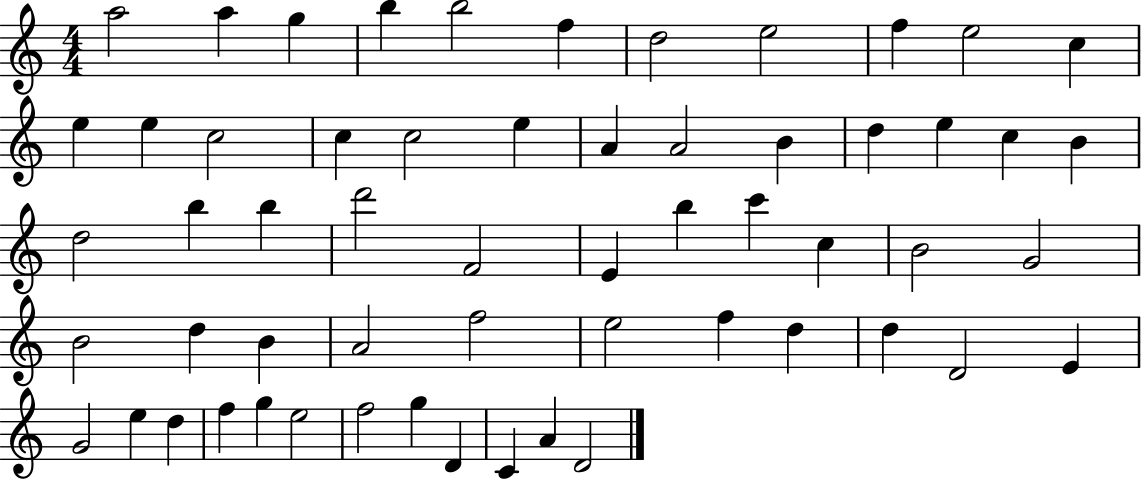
X:1
T:
M:4/4
L:1/8
K:C
a4 a2 g2 | b2 b4 f2 | d4 e4 | f2 e4 c2 |
e2 e2 c4 | c2 c4 e2 | A2 A4 B2 | d2 e2 c2 B2 |
d4 b2 b2 | d'4 F4 | E2 b2 c'2 c2 | B4 G4 |
B4 d2 B2 | A4 f4 | e4 f2 d2 | d2 D4 E2 |
G4 e2 d2 | f2 g2 e4 | f4 g2 D2 | C2 A2 D4 |]